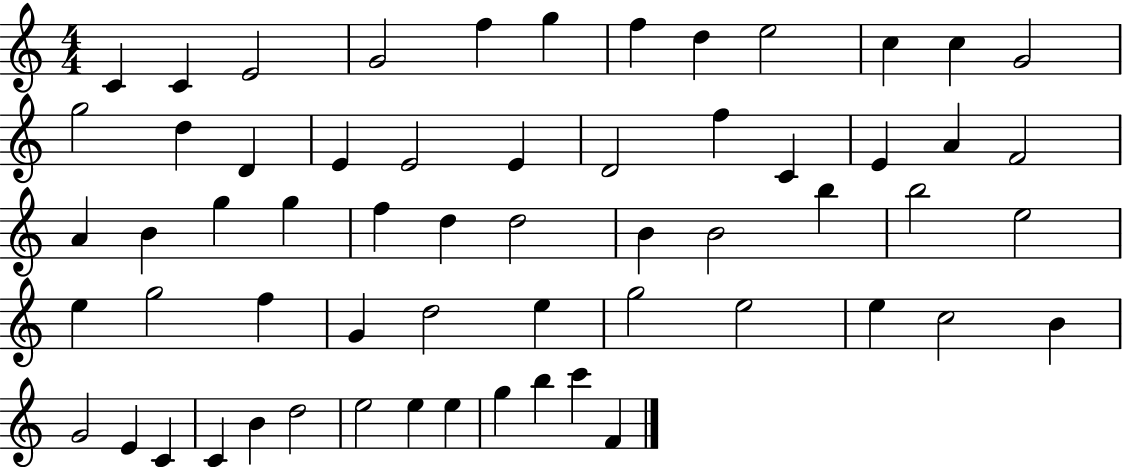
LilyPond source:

{
  \clef treble
  \numericTimeSignature
  \time 4/4
  \key c \major
  c'4 c'4 e'2 | g'2 f''4 g''4 | f''4 d''4 e''2 | c''4 c''4 g'2 | \break g''2 d''4 d'4 | e'4 e'2 e'4 | d'2 f''4 c'4 | e'4 a'4 f'2 | \break a'4 b'4 g''4 g''4 | f''4 d''4 d''2 | b'4 b'2 b''4 | b''2 e''2 | \break e''4 g''2 f''4 | g'4 d''2 e''4 | g''2 e''2 | e''4 c''2 b'4 | \break g'2 e'4 c'4 | c'4 b'4 d''2 | e''2 e''4 e''4 | g''4 b''4 c'''4 f'4 | \break \bar "|."
}